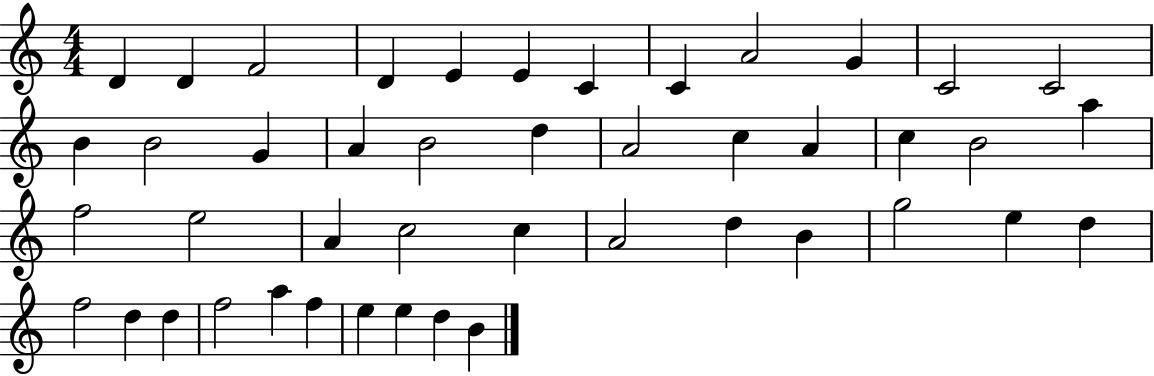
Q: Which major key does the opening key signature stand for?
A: C major